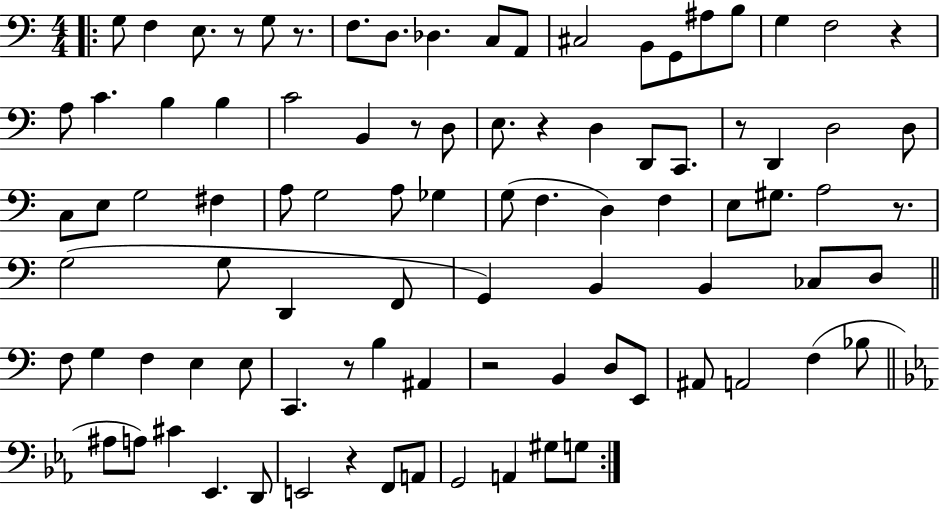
{
  \clef bass
  \numericTimeSignature
  \time 4/4
  \key c \major
  \repeat volta 2 { \bar ".|:" g8 f4 e8. r8 g8 r8. | f8. d8. des4. c8 a,8 | cis2 b,8 g,8 ais8 b8 | g4 f2 r4 | \break a8 c'4. b4 b4 | c'2 b,4 r8 d8 | e8. r4 d4 d,8 c,8. | r8 d,4 d2 d8 | \break c8 e8 g2 fis4 | a8 g2 a8 ges4 | g8( f4. d4) f4 | e8 gis8. a2 r8. | \break g2( g8 d,4 f,8 | g,4) b,4 b,4 ces8 d8 | \bar "||" \break \key c \major f8 g4 f4 e4 e8 | c,4. r8 b4 ais,4 | r2 b,4 d8 e,8 | ais,8 a,2 f4( bes8 | \break \bar "||" \break \key ees \major ais8 a8) cis'4 ees,4. d,8 | e,2 r4 f,8 a,8 | g,2 a,4 gis8 g8 | }
}